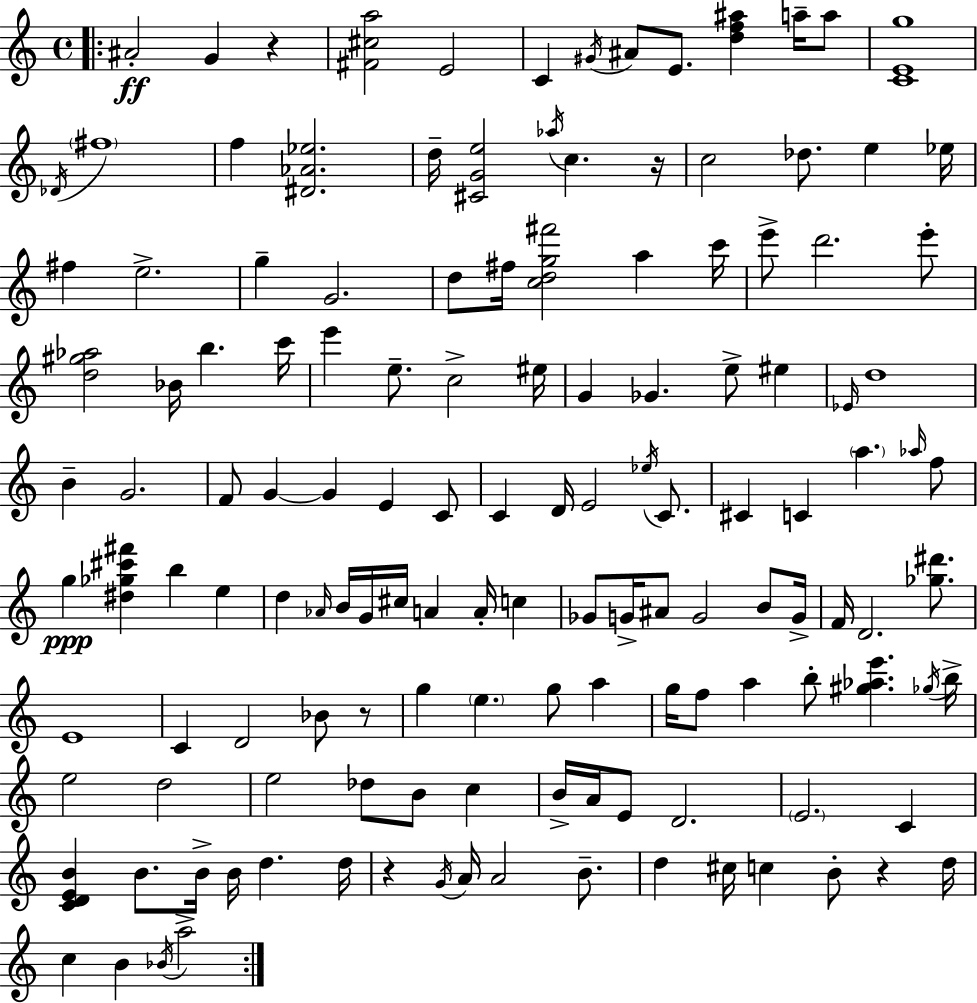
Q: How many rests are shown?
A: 5